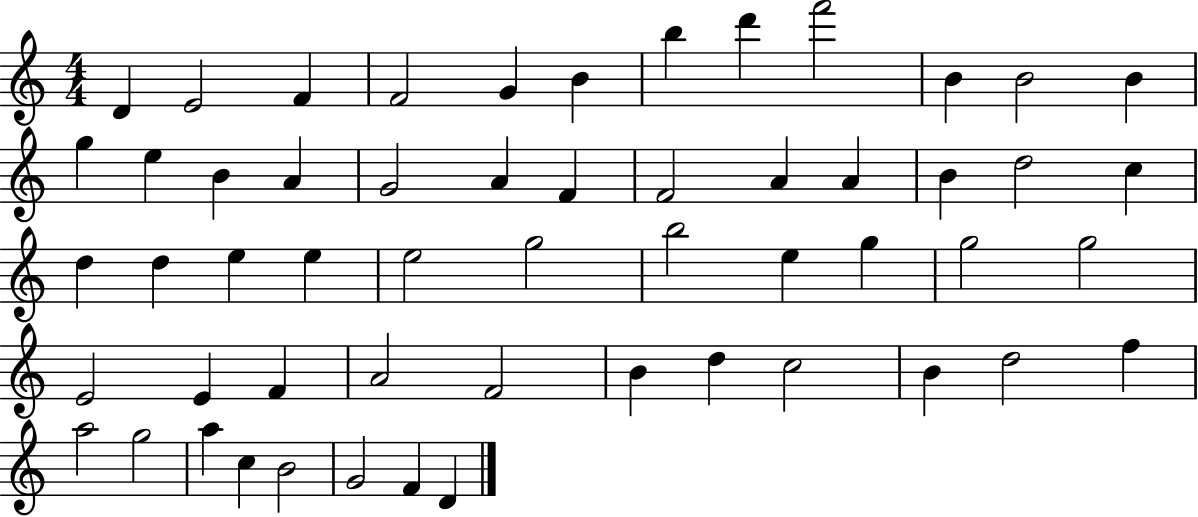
X:1
T:
M:4/4
L:1/8
K:C
D2 E4 F2 | F4 G2 B2 | b2 d'2 f'4 | B2 B4 B2 |
g2 e2 B2 A2 | G4 A2 F2 | F4 A2 A2 | B2 d4 c2 |
d2 d2 e2 e2 | e4 g4 | b4 e2 g2 | g4 g4 |
E4 E2 F2 | A4 F4 | B2 d2 c4 | B2 d4 f2 |
a4 g4 | a2 c2 B4 | G4 F2 D2 |]